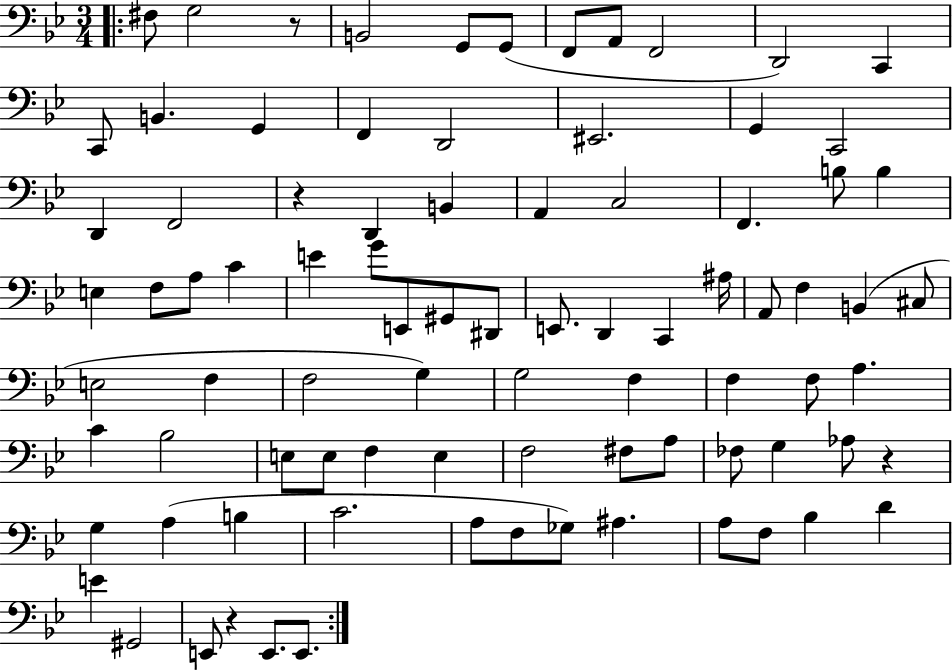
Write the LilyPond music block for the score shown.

{
  \clef bass
  \numericTimeSignature
  \time 3/4
  \key bes \major
  \repeat volta 2 { \bar ".|:" fis8 g2 r8 | b,2 g,8 g,8( | f,8 a,8 f,2 | d,2) c,4 | \break c,8 b,4. g,4 | f,4 d,2 | eis,2. | g,4 c,2 | \break d,4 f,2 | r4 d,4 b,4 | a,4 c2 | f,4. b8 b4 | \break e4 f8 a8 c'4 | e'4 g'8 e,8 gis,8 dis,8 | e,8. d,4 c,4 ais16 | a,8 f4 b,4( cis8 | \break e2 f4 | f2 g4) | g2 f4 | f4 f8 a4. | \break c'4 bes2 | e8 e8 f4 e4 | f2 fis8 a8 | fes8 g4 aes8 r4 | \break g4 a4( b4 | c'2. | a8 f8 ges8) ais4. | a8 f8 bes4 d'4 | \break e'4 gis,2 | e,8 r4 e,8. e,8. | }
}